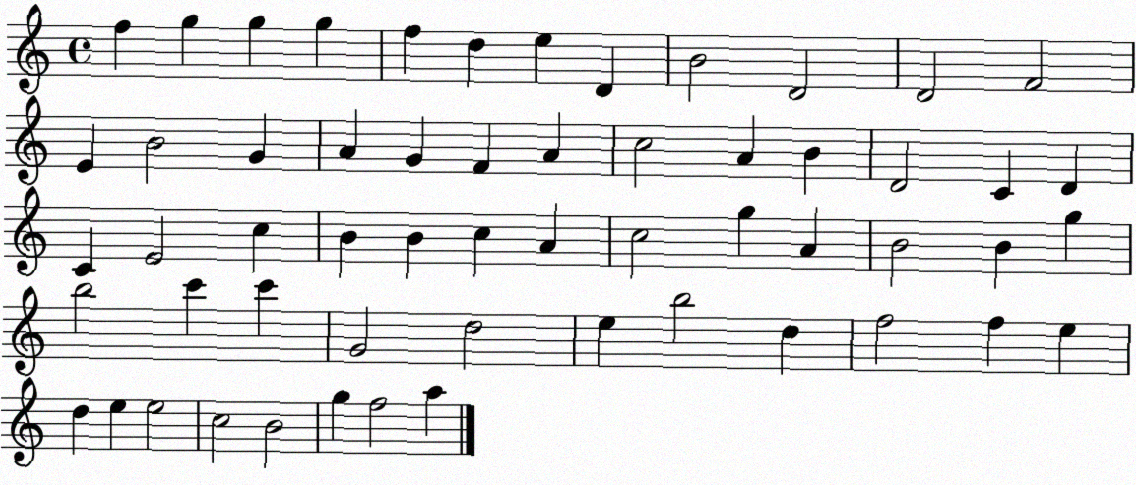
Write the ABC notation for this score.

X:1
T:
M:C
L:1/8
K:C
f2 g2 g2 g2 | f2 d2 e2 D2 | B4 D4 | D4 F4 |
E2 B4 G2 | A2 G2 F2 A2 | c4 A2 B2 | D4 C2 D2 |
C2 E4 c2 | B2 B2 c2 A2 | c4 g2 A2 | B4 B2 g2 |
b4 c'2 c'2 | G4 d4 | e2 b4 d2 | f4 f2 e2 |
d2 e2 e4 | c4 B4 | g2 f4 a2 |]